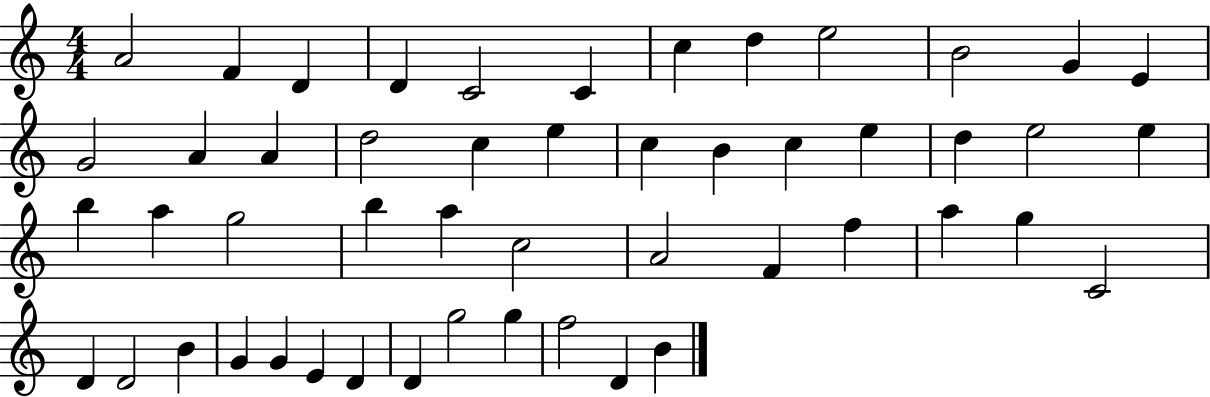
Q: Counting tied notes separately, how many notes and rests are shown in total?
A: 50